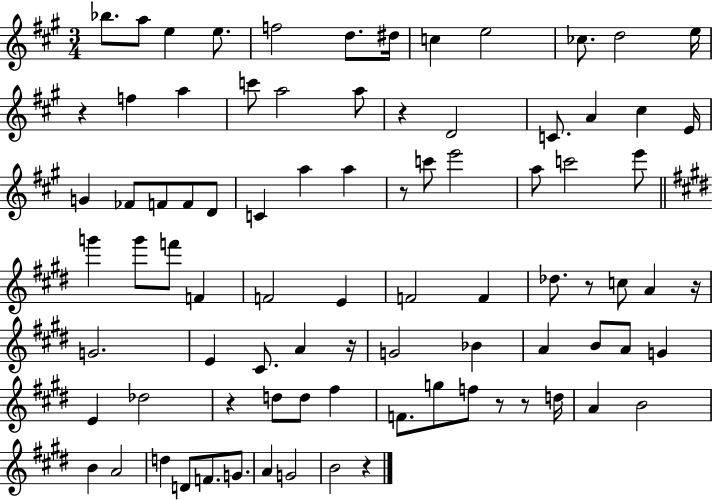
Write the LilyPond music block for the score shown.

{
  \clef treble
  \numericTimeSignature
  \time 3/4
  \key a \major
  bes''8. a''8 e''4 e''8. | f''2 d''8. dis''16 | c''4 e''2 | ces''8. d''2 e''16 | \break r4 f''4 a''4 | c'''8 a''2 a''8 | r4 d'2 | c'8. a'4 cis''4 e'16 | \break g'4 fes'8 f'8 f'8 d'8 | c'4 a''4 a''4 | r8 c'''8 e'''2 | a''8 c'''2 e'''8 | \break \bar "||" \break \key e \major g'''4 g'''8 f'''8 f'4 | f'2 e'4 | f'2 f'4 | des''8. r8 c''8 a'4 r16 | \break g'2. | e'4 cis'8. a'4 r16 | g'2 bes'4 | a'4 b'8 a'8 g'4 | \break e'4 des''2 | r4 d''8 d''8 fis''4 | f'8. g''8 f''8 r8 r8 d''16 | a'4 b'2 | \break b'4 a'2 | d''4 d'8 f'8. g'8. | a'4 g'2 | b'2 r4 | \break \bar "|."
}